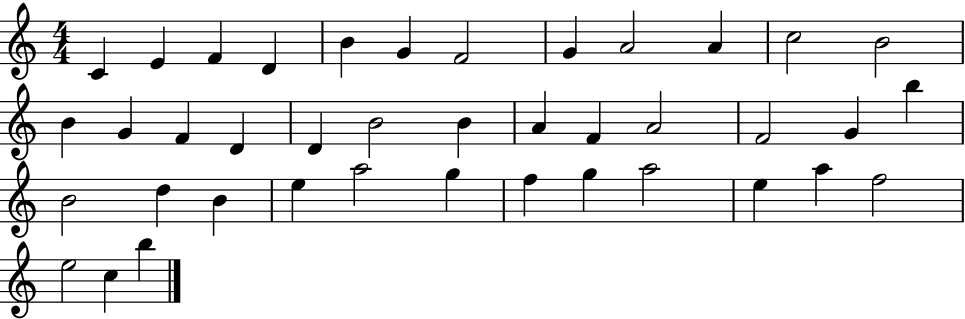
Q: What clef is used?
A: treble